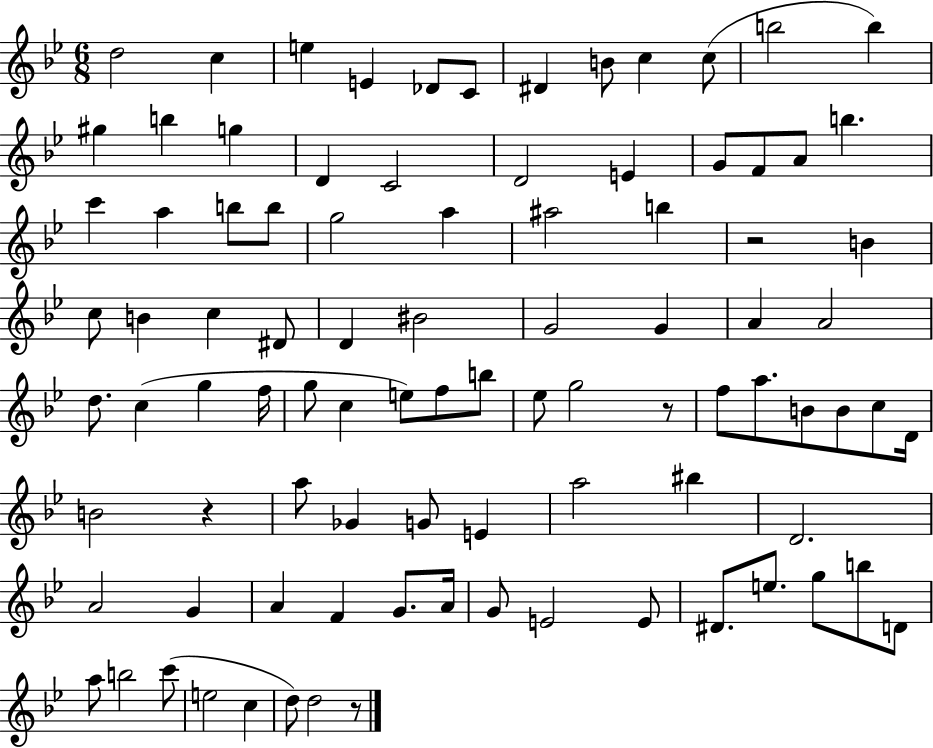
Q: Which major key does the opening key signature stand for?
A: Bb major